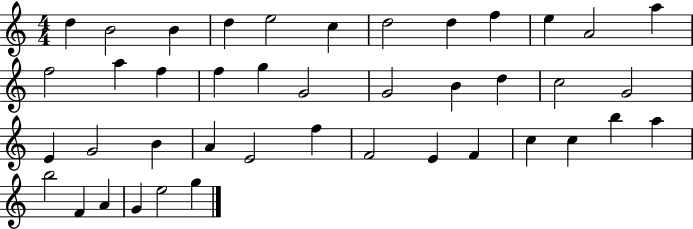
X:1
T:
M:4/4
L:1/8
K:C
d2 B4 B2 | d2 e4 c2 | d4 d2 f2 | e2 A4 a2 |
f4 a2 f2 | f2 g2 G4 | G4 B2 d2 | c4 G4 |
E2 G4 B2 | A2 E4 f2 | F4 E2 F2 | c2 c2 b2 a2 |
b4 F2 A2 | G2 e4 g2 |]